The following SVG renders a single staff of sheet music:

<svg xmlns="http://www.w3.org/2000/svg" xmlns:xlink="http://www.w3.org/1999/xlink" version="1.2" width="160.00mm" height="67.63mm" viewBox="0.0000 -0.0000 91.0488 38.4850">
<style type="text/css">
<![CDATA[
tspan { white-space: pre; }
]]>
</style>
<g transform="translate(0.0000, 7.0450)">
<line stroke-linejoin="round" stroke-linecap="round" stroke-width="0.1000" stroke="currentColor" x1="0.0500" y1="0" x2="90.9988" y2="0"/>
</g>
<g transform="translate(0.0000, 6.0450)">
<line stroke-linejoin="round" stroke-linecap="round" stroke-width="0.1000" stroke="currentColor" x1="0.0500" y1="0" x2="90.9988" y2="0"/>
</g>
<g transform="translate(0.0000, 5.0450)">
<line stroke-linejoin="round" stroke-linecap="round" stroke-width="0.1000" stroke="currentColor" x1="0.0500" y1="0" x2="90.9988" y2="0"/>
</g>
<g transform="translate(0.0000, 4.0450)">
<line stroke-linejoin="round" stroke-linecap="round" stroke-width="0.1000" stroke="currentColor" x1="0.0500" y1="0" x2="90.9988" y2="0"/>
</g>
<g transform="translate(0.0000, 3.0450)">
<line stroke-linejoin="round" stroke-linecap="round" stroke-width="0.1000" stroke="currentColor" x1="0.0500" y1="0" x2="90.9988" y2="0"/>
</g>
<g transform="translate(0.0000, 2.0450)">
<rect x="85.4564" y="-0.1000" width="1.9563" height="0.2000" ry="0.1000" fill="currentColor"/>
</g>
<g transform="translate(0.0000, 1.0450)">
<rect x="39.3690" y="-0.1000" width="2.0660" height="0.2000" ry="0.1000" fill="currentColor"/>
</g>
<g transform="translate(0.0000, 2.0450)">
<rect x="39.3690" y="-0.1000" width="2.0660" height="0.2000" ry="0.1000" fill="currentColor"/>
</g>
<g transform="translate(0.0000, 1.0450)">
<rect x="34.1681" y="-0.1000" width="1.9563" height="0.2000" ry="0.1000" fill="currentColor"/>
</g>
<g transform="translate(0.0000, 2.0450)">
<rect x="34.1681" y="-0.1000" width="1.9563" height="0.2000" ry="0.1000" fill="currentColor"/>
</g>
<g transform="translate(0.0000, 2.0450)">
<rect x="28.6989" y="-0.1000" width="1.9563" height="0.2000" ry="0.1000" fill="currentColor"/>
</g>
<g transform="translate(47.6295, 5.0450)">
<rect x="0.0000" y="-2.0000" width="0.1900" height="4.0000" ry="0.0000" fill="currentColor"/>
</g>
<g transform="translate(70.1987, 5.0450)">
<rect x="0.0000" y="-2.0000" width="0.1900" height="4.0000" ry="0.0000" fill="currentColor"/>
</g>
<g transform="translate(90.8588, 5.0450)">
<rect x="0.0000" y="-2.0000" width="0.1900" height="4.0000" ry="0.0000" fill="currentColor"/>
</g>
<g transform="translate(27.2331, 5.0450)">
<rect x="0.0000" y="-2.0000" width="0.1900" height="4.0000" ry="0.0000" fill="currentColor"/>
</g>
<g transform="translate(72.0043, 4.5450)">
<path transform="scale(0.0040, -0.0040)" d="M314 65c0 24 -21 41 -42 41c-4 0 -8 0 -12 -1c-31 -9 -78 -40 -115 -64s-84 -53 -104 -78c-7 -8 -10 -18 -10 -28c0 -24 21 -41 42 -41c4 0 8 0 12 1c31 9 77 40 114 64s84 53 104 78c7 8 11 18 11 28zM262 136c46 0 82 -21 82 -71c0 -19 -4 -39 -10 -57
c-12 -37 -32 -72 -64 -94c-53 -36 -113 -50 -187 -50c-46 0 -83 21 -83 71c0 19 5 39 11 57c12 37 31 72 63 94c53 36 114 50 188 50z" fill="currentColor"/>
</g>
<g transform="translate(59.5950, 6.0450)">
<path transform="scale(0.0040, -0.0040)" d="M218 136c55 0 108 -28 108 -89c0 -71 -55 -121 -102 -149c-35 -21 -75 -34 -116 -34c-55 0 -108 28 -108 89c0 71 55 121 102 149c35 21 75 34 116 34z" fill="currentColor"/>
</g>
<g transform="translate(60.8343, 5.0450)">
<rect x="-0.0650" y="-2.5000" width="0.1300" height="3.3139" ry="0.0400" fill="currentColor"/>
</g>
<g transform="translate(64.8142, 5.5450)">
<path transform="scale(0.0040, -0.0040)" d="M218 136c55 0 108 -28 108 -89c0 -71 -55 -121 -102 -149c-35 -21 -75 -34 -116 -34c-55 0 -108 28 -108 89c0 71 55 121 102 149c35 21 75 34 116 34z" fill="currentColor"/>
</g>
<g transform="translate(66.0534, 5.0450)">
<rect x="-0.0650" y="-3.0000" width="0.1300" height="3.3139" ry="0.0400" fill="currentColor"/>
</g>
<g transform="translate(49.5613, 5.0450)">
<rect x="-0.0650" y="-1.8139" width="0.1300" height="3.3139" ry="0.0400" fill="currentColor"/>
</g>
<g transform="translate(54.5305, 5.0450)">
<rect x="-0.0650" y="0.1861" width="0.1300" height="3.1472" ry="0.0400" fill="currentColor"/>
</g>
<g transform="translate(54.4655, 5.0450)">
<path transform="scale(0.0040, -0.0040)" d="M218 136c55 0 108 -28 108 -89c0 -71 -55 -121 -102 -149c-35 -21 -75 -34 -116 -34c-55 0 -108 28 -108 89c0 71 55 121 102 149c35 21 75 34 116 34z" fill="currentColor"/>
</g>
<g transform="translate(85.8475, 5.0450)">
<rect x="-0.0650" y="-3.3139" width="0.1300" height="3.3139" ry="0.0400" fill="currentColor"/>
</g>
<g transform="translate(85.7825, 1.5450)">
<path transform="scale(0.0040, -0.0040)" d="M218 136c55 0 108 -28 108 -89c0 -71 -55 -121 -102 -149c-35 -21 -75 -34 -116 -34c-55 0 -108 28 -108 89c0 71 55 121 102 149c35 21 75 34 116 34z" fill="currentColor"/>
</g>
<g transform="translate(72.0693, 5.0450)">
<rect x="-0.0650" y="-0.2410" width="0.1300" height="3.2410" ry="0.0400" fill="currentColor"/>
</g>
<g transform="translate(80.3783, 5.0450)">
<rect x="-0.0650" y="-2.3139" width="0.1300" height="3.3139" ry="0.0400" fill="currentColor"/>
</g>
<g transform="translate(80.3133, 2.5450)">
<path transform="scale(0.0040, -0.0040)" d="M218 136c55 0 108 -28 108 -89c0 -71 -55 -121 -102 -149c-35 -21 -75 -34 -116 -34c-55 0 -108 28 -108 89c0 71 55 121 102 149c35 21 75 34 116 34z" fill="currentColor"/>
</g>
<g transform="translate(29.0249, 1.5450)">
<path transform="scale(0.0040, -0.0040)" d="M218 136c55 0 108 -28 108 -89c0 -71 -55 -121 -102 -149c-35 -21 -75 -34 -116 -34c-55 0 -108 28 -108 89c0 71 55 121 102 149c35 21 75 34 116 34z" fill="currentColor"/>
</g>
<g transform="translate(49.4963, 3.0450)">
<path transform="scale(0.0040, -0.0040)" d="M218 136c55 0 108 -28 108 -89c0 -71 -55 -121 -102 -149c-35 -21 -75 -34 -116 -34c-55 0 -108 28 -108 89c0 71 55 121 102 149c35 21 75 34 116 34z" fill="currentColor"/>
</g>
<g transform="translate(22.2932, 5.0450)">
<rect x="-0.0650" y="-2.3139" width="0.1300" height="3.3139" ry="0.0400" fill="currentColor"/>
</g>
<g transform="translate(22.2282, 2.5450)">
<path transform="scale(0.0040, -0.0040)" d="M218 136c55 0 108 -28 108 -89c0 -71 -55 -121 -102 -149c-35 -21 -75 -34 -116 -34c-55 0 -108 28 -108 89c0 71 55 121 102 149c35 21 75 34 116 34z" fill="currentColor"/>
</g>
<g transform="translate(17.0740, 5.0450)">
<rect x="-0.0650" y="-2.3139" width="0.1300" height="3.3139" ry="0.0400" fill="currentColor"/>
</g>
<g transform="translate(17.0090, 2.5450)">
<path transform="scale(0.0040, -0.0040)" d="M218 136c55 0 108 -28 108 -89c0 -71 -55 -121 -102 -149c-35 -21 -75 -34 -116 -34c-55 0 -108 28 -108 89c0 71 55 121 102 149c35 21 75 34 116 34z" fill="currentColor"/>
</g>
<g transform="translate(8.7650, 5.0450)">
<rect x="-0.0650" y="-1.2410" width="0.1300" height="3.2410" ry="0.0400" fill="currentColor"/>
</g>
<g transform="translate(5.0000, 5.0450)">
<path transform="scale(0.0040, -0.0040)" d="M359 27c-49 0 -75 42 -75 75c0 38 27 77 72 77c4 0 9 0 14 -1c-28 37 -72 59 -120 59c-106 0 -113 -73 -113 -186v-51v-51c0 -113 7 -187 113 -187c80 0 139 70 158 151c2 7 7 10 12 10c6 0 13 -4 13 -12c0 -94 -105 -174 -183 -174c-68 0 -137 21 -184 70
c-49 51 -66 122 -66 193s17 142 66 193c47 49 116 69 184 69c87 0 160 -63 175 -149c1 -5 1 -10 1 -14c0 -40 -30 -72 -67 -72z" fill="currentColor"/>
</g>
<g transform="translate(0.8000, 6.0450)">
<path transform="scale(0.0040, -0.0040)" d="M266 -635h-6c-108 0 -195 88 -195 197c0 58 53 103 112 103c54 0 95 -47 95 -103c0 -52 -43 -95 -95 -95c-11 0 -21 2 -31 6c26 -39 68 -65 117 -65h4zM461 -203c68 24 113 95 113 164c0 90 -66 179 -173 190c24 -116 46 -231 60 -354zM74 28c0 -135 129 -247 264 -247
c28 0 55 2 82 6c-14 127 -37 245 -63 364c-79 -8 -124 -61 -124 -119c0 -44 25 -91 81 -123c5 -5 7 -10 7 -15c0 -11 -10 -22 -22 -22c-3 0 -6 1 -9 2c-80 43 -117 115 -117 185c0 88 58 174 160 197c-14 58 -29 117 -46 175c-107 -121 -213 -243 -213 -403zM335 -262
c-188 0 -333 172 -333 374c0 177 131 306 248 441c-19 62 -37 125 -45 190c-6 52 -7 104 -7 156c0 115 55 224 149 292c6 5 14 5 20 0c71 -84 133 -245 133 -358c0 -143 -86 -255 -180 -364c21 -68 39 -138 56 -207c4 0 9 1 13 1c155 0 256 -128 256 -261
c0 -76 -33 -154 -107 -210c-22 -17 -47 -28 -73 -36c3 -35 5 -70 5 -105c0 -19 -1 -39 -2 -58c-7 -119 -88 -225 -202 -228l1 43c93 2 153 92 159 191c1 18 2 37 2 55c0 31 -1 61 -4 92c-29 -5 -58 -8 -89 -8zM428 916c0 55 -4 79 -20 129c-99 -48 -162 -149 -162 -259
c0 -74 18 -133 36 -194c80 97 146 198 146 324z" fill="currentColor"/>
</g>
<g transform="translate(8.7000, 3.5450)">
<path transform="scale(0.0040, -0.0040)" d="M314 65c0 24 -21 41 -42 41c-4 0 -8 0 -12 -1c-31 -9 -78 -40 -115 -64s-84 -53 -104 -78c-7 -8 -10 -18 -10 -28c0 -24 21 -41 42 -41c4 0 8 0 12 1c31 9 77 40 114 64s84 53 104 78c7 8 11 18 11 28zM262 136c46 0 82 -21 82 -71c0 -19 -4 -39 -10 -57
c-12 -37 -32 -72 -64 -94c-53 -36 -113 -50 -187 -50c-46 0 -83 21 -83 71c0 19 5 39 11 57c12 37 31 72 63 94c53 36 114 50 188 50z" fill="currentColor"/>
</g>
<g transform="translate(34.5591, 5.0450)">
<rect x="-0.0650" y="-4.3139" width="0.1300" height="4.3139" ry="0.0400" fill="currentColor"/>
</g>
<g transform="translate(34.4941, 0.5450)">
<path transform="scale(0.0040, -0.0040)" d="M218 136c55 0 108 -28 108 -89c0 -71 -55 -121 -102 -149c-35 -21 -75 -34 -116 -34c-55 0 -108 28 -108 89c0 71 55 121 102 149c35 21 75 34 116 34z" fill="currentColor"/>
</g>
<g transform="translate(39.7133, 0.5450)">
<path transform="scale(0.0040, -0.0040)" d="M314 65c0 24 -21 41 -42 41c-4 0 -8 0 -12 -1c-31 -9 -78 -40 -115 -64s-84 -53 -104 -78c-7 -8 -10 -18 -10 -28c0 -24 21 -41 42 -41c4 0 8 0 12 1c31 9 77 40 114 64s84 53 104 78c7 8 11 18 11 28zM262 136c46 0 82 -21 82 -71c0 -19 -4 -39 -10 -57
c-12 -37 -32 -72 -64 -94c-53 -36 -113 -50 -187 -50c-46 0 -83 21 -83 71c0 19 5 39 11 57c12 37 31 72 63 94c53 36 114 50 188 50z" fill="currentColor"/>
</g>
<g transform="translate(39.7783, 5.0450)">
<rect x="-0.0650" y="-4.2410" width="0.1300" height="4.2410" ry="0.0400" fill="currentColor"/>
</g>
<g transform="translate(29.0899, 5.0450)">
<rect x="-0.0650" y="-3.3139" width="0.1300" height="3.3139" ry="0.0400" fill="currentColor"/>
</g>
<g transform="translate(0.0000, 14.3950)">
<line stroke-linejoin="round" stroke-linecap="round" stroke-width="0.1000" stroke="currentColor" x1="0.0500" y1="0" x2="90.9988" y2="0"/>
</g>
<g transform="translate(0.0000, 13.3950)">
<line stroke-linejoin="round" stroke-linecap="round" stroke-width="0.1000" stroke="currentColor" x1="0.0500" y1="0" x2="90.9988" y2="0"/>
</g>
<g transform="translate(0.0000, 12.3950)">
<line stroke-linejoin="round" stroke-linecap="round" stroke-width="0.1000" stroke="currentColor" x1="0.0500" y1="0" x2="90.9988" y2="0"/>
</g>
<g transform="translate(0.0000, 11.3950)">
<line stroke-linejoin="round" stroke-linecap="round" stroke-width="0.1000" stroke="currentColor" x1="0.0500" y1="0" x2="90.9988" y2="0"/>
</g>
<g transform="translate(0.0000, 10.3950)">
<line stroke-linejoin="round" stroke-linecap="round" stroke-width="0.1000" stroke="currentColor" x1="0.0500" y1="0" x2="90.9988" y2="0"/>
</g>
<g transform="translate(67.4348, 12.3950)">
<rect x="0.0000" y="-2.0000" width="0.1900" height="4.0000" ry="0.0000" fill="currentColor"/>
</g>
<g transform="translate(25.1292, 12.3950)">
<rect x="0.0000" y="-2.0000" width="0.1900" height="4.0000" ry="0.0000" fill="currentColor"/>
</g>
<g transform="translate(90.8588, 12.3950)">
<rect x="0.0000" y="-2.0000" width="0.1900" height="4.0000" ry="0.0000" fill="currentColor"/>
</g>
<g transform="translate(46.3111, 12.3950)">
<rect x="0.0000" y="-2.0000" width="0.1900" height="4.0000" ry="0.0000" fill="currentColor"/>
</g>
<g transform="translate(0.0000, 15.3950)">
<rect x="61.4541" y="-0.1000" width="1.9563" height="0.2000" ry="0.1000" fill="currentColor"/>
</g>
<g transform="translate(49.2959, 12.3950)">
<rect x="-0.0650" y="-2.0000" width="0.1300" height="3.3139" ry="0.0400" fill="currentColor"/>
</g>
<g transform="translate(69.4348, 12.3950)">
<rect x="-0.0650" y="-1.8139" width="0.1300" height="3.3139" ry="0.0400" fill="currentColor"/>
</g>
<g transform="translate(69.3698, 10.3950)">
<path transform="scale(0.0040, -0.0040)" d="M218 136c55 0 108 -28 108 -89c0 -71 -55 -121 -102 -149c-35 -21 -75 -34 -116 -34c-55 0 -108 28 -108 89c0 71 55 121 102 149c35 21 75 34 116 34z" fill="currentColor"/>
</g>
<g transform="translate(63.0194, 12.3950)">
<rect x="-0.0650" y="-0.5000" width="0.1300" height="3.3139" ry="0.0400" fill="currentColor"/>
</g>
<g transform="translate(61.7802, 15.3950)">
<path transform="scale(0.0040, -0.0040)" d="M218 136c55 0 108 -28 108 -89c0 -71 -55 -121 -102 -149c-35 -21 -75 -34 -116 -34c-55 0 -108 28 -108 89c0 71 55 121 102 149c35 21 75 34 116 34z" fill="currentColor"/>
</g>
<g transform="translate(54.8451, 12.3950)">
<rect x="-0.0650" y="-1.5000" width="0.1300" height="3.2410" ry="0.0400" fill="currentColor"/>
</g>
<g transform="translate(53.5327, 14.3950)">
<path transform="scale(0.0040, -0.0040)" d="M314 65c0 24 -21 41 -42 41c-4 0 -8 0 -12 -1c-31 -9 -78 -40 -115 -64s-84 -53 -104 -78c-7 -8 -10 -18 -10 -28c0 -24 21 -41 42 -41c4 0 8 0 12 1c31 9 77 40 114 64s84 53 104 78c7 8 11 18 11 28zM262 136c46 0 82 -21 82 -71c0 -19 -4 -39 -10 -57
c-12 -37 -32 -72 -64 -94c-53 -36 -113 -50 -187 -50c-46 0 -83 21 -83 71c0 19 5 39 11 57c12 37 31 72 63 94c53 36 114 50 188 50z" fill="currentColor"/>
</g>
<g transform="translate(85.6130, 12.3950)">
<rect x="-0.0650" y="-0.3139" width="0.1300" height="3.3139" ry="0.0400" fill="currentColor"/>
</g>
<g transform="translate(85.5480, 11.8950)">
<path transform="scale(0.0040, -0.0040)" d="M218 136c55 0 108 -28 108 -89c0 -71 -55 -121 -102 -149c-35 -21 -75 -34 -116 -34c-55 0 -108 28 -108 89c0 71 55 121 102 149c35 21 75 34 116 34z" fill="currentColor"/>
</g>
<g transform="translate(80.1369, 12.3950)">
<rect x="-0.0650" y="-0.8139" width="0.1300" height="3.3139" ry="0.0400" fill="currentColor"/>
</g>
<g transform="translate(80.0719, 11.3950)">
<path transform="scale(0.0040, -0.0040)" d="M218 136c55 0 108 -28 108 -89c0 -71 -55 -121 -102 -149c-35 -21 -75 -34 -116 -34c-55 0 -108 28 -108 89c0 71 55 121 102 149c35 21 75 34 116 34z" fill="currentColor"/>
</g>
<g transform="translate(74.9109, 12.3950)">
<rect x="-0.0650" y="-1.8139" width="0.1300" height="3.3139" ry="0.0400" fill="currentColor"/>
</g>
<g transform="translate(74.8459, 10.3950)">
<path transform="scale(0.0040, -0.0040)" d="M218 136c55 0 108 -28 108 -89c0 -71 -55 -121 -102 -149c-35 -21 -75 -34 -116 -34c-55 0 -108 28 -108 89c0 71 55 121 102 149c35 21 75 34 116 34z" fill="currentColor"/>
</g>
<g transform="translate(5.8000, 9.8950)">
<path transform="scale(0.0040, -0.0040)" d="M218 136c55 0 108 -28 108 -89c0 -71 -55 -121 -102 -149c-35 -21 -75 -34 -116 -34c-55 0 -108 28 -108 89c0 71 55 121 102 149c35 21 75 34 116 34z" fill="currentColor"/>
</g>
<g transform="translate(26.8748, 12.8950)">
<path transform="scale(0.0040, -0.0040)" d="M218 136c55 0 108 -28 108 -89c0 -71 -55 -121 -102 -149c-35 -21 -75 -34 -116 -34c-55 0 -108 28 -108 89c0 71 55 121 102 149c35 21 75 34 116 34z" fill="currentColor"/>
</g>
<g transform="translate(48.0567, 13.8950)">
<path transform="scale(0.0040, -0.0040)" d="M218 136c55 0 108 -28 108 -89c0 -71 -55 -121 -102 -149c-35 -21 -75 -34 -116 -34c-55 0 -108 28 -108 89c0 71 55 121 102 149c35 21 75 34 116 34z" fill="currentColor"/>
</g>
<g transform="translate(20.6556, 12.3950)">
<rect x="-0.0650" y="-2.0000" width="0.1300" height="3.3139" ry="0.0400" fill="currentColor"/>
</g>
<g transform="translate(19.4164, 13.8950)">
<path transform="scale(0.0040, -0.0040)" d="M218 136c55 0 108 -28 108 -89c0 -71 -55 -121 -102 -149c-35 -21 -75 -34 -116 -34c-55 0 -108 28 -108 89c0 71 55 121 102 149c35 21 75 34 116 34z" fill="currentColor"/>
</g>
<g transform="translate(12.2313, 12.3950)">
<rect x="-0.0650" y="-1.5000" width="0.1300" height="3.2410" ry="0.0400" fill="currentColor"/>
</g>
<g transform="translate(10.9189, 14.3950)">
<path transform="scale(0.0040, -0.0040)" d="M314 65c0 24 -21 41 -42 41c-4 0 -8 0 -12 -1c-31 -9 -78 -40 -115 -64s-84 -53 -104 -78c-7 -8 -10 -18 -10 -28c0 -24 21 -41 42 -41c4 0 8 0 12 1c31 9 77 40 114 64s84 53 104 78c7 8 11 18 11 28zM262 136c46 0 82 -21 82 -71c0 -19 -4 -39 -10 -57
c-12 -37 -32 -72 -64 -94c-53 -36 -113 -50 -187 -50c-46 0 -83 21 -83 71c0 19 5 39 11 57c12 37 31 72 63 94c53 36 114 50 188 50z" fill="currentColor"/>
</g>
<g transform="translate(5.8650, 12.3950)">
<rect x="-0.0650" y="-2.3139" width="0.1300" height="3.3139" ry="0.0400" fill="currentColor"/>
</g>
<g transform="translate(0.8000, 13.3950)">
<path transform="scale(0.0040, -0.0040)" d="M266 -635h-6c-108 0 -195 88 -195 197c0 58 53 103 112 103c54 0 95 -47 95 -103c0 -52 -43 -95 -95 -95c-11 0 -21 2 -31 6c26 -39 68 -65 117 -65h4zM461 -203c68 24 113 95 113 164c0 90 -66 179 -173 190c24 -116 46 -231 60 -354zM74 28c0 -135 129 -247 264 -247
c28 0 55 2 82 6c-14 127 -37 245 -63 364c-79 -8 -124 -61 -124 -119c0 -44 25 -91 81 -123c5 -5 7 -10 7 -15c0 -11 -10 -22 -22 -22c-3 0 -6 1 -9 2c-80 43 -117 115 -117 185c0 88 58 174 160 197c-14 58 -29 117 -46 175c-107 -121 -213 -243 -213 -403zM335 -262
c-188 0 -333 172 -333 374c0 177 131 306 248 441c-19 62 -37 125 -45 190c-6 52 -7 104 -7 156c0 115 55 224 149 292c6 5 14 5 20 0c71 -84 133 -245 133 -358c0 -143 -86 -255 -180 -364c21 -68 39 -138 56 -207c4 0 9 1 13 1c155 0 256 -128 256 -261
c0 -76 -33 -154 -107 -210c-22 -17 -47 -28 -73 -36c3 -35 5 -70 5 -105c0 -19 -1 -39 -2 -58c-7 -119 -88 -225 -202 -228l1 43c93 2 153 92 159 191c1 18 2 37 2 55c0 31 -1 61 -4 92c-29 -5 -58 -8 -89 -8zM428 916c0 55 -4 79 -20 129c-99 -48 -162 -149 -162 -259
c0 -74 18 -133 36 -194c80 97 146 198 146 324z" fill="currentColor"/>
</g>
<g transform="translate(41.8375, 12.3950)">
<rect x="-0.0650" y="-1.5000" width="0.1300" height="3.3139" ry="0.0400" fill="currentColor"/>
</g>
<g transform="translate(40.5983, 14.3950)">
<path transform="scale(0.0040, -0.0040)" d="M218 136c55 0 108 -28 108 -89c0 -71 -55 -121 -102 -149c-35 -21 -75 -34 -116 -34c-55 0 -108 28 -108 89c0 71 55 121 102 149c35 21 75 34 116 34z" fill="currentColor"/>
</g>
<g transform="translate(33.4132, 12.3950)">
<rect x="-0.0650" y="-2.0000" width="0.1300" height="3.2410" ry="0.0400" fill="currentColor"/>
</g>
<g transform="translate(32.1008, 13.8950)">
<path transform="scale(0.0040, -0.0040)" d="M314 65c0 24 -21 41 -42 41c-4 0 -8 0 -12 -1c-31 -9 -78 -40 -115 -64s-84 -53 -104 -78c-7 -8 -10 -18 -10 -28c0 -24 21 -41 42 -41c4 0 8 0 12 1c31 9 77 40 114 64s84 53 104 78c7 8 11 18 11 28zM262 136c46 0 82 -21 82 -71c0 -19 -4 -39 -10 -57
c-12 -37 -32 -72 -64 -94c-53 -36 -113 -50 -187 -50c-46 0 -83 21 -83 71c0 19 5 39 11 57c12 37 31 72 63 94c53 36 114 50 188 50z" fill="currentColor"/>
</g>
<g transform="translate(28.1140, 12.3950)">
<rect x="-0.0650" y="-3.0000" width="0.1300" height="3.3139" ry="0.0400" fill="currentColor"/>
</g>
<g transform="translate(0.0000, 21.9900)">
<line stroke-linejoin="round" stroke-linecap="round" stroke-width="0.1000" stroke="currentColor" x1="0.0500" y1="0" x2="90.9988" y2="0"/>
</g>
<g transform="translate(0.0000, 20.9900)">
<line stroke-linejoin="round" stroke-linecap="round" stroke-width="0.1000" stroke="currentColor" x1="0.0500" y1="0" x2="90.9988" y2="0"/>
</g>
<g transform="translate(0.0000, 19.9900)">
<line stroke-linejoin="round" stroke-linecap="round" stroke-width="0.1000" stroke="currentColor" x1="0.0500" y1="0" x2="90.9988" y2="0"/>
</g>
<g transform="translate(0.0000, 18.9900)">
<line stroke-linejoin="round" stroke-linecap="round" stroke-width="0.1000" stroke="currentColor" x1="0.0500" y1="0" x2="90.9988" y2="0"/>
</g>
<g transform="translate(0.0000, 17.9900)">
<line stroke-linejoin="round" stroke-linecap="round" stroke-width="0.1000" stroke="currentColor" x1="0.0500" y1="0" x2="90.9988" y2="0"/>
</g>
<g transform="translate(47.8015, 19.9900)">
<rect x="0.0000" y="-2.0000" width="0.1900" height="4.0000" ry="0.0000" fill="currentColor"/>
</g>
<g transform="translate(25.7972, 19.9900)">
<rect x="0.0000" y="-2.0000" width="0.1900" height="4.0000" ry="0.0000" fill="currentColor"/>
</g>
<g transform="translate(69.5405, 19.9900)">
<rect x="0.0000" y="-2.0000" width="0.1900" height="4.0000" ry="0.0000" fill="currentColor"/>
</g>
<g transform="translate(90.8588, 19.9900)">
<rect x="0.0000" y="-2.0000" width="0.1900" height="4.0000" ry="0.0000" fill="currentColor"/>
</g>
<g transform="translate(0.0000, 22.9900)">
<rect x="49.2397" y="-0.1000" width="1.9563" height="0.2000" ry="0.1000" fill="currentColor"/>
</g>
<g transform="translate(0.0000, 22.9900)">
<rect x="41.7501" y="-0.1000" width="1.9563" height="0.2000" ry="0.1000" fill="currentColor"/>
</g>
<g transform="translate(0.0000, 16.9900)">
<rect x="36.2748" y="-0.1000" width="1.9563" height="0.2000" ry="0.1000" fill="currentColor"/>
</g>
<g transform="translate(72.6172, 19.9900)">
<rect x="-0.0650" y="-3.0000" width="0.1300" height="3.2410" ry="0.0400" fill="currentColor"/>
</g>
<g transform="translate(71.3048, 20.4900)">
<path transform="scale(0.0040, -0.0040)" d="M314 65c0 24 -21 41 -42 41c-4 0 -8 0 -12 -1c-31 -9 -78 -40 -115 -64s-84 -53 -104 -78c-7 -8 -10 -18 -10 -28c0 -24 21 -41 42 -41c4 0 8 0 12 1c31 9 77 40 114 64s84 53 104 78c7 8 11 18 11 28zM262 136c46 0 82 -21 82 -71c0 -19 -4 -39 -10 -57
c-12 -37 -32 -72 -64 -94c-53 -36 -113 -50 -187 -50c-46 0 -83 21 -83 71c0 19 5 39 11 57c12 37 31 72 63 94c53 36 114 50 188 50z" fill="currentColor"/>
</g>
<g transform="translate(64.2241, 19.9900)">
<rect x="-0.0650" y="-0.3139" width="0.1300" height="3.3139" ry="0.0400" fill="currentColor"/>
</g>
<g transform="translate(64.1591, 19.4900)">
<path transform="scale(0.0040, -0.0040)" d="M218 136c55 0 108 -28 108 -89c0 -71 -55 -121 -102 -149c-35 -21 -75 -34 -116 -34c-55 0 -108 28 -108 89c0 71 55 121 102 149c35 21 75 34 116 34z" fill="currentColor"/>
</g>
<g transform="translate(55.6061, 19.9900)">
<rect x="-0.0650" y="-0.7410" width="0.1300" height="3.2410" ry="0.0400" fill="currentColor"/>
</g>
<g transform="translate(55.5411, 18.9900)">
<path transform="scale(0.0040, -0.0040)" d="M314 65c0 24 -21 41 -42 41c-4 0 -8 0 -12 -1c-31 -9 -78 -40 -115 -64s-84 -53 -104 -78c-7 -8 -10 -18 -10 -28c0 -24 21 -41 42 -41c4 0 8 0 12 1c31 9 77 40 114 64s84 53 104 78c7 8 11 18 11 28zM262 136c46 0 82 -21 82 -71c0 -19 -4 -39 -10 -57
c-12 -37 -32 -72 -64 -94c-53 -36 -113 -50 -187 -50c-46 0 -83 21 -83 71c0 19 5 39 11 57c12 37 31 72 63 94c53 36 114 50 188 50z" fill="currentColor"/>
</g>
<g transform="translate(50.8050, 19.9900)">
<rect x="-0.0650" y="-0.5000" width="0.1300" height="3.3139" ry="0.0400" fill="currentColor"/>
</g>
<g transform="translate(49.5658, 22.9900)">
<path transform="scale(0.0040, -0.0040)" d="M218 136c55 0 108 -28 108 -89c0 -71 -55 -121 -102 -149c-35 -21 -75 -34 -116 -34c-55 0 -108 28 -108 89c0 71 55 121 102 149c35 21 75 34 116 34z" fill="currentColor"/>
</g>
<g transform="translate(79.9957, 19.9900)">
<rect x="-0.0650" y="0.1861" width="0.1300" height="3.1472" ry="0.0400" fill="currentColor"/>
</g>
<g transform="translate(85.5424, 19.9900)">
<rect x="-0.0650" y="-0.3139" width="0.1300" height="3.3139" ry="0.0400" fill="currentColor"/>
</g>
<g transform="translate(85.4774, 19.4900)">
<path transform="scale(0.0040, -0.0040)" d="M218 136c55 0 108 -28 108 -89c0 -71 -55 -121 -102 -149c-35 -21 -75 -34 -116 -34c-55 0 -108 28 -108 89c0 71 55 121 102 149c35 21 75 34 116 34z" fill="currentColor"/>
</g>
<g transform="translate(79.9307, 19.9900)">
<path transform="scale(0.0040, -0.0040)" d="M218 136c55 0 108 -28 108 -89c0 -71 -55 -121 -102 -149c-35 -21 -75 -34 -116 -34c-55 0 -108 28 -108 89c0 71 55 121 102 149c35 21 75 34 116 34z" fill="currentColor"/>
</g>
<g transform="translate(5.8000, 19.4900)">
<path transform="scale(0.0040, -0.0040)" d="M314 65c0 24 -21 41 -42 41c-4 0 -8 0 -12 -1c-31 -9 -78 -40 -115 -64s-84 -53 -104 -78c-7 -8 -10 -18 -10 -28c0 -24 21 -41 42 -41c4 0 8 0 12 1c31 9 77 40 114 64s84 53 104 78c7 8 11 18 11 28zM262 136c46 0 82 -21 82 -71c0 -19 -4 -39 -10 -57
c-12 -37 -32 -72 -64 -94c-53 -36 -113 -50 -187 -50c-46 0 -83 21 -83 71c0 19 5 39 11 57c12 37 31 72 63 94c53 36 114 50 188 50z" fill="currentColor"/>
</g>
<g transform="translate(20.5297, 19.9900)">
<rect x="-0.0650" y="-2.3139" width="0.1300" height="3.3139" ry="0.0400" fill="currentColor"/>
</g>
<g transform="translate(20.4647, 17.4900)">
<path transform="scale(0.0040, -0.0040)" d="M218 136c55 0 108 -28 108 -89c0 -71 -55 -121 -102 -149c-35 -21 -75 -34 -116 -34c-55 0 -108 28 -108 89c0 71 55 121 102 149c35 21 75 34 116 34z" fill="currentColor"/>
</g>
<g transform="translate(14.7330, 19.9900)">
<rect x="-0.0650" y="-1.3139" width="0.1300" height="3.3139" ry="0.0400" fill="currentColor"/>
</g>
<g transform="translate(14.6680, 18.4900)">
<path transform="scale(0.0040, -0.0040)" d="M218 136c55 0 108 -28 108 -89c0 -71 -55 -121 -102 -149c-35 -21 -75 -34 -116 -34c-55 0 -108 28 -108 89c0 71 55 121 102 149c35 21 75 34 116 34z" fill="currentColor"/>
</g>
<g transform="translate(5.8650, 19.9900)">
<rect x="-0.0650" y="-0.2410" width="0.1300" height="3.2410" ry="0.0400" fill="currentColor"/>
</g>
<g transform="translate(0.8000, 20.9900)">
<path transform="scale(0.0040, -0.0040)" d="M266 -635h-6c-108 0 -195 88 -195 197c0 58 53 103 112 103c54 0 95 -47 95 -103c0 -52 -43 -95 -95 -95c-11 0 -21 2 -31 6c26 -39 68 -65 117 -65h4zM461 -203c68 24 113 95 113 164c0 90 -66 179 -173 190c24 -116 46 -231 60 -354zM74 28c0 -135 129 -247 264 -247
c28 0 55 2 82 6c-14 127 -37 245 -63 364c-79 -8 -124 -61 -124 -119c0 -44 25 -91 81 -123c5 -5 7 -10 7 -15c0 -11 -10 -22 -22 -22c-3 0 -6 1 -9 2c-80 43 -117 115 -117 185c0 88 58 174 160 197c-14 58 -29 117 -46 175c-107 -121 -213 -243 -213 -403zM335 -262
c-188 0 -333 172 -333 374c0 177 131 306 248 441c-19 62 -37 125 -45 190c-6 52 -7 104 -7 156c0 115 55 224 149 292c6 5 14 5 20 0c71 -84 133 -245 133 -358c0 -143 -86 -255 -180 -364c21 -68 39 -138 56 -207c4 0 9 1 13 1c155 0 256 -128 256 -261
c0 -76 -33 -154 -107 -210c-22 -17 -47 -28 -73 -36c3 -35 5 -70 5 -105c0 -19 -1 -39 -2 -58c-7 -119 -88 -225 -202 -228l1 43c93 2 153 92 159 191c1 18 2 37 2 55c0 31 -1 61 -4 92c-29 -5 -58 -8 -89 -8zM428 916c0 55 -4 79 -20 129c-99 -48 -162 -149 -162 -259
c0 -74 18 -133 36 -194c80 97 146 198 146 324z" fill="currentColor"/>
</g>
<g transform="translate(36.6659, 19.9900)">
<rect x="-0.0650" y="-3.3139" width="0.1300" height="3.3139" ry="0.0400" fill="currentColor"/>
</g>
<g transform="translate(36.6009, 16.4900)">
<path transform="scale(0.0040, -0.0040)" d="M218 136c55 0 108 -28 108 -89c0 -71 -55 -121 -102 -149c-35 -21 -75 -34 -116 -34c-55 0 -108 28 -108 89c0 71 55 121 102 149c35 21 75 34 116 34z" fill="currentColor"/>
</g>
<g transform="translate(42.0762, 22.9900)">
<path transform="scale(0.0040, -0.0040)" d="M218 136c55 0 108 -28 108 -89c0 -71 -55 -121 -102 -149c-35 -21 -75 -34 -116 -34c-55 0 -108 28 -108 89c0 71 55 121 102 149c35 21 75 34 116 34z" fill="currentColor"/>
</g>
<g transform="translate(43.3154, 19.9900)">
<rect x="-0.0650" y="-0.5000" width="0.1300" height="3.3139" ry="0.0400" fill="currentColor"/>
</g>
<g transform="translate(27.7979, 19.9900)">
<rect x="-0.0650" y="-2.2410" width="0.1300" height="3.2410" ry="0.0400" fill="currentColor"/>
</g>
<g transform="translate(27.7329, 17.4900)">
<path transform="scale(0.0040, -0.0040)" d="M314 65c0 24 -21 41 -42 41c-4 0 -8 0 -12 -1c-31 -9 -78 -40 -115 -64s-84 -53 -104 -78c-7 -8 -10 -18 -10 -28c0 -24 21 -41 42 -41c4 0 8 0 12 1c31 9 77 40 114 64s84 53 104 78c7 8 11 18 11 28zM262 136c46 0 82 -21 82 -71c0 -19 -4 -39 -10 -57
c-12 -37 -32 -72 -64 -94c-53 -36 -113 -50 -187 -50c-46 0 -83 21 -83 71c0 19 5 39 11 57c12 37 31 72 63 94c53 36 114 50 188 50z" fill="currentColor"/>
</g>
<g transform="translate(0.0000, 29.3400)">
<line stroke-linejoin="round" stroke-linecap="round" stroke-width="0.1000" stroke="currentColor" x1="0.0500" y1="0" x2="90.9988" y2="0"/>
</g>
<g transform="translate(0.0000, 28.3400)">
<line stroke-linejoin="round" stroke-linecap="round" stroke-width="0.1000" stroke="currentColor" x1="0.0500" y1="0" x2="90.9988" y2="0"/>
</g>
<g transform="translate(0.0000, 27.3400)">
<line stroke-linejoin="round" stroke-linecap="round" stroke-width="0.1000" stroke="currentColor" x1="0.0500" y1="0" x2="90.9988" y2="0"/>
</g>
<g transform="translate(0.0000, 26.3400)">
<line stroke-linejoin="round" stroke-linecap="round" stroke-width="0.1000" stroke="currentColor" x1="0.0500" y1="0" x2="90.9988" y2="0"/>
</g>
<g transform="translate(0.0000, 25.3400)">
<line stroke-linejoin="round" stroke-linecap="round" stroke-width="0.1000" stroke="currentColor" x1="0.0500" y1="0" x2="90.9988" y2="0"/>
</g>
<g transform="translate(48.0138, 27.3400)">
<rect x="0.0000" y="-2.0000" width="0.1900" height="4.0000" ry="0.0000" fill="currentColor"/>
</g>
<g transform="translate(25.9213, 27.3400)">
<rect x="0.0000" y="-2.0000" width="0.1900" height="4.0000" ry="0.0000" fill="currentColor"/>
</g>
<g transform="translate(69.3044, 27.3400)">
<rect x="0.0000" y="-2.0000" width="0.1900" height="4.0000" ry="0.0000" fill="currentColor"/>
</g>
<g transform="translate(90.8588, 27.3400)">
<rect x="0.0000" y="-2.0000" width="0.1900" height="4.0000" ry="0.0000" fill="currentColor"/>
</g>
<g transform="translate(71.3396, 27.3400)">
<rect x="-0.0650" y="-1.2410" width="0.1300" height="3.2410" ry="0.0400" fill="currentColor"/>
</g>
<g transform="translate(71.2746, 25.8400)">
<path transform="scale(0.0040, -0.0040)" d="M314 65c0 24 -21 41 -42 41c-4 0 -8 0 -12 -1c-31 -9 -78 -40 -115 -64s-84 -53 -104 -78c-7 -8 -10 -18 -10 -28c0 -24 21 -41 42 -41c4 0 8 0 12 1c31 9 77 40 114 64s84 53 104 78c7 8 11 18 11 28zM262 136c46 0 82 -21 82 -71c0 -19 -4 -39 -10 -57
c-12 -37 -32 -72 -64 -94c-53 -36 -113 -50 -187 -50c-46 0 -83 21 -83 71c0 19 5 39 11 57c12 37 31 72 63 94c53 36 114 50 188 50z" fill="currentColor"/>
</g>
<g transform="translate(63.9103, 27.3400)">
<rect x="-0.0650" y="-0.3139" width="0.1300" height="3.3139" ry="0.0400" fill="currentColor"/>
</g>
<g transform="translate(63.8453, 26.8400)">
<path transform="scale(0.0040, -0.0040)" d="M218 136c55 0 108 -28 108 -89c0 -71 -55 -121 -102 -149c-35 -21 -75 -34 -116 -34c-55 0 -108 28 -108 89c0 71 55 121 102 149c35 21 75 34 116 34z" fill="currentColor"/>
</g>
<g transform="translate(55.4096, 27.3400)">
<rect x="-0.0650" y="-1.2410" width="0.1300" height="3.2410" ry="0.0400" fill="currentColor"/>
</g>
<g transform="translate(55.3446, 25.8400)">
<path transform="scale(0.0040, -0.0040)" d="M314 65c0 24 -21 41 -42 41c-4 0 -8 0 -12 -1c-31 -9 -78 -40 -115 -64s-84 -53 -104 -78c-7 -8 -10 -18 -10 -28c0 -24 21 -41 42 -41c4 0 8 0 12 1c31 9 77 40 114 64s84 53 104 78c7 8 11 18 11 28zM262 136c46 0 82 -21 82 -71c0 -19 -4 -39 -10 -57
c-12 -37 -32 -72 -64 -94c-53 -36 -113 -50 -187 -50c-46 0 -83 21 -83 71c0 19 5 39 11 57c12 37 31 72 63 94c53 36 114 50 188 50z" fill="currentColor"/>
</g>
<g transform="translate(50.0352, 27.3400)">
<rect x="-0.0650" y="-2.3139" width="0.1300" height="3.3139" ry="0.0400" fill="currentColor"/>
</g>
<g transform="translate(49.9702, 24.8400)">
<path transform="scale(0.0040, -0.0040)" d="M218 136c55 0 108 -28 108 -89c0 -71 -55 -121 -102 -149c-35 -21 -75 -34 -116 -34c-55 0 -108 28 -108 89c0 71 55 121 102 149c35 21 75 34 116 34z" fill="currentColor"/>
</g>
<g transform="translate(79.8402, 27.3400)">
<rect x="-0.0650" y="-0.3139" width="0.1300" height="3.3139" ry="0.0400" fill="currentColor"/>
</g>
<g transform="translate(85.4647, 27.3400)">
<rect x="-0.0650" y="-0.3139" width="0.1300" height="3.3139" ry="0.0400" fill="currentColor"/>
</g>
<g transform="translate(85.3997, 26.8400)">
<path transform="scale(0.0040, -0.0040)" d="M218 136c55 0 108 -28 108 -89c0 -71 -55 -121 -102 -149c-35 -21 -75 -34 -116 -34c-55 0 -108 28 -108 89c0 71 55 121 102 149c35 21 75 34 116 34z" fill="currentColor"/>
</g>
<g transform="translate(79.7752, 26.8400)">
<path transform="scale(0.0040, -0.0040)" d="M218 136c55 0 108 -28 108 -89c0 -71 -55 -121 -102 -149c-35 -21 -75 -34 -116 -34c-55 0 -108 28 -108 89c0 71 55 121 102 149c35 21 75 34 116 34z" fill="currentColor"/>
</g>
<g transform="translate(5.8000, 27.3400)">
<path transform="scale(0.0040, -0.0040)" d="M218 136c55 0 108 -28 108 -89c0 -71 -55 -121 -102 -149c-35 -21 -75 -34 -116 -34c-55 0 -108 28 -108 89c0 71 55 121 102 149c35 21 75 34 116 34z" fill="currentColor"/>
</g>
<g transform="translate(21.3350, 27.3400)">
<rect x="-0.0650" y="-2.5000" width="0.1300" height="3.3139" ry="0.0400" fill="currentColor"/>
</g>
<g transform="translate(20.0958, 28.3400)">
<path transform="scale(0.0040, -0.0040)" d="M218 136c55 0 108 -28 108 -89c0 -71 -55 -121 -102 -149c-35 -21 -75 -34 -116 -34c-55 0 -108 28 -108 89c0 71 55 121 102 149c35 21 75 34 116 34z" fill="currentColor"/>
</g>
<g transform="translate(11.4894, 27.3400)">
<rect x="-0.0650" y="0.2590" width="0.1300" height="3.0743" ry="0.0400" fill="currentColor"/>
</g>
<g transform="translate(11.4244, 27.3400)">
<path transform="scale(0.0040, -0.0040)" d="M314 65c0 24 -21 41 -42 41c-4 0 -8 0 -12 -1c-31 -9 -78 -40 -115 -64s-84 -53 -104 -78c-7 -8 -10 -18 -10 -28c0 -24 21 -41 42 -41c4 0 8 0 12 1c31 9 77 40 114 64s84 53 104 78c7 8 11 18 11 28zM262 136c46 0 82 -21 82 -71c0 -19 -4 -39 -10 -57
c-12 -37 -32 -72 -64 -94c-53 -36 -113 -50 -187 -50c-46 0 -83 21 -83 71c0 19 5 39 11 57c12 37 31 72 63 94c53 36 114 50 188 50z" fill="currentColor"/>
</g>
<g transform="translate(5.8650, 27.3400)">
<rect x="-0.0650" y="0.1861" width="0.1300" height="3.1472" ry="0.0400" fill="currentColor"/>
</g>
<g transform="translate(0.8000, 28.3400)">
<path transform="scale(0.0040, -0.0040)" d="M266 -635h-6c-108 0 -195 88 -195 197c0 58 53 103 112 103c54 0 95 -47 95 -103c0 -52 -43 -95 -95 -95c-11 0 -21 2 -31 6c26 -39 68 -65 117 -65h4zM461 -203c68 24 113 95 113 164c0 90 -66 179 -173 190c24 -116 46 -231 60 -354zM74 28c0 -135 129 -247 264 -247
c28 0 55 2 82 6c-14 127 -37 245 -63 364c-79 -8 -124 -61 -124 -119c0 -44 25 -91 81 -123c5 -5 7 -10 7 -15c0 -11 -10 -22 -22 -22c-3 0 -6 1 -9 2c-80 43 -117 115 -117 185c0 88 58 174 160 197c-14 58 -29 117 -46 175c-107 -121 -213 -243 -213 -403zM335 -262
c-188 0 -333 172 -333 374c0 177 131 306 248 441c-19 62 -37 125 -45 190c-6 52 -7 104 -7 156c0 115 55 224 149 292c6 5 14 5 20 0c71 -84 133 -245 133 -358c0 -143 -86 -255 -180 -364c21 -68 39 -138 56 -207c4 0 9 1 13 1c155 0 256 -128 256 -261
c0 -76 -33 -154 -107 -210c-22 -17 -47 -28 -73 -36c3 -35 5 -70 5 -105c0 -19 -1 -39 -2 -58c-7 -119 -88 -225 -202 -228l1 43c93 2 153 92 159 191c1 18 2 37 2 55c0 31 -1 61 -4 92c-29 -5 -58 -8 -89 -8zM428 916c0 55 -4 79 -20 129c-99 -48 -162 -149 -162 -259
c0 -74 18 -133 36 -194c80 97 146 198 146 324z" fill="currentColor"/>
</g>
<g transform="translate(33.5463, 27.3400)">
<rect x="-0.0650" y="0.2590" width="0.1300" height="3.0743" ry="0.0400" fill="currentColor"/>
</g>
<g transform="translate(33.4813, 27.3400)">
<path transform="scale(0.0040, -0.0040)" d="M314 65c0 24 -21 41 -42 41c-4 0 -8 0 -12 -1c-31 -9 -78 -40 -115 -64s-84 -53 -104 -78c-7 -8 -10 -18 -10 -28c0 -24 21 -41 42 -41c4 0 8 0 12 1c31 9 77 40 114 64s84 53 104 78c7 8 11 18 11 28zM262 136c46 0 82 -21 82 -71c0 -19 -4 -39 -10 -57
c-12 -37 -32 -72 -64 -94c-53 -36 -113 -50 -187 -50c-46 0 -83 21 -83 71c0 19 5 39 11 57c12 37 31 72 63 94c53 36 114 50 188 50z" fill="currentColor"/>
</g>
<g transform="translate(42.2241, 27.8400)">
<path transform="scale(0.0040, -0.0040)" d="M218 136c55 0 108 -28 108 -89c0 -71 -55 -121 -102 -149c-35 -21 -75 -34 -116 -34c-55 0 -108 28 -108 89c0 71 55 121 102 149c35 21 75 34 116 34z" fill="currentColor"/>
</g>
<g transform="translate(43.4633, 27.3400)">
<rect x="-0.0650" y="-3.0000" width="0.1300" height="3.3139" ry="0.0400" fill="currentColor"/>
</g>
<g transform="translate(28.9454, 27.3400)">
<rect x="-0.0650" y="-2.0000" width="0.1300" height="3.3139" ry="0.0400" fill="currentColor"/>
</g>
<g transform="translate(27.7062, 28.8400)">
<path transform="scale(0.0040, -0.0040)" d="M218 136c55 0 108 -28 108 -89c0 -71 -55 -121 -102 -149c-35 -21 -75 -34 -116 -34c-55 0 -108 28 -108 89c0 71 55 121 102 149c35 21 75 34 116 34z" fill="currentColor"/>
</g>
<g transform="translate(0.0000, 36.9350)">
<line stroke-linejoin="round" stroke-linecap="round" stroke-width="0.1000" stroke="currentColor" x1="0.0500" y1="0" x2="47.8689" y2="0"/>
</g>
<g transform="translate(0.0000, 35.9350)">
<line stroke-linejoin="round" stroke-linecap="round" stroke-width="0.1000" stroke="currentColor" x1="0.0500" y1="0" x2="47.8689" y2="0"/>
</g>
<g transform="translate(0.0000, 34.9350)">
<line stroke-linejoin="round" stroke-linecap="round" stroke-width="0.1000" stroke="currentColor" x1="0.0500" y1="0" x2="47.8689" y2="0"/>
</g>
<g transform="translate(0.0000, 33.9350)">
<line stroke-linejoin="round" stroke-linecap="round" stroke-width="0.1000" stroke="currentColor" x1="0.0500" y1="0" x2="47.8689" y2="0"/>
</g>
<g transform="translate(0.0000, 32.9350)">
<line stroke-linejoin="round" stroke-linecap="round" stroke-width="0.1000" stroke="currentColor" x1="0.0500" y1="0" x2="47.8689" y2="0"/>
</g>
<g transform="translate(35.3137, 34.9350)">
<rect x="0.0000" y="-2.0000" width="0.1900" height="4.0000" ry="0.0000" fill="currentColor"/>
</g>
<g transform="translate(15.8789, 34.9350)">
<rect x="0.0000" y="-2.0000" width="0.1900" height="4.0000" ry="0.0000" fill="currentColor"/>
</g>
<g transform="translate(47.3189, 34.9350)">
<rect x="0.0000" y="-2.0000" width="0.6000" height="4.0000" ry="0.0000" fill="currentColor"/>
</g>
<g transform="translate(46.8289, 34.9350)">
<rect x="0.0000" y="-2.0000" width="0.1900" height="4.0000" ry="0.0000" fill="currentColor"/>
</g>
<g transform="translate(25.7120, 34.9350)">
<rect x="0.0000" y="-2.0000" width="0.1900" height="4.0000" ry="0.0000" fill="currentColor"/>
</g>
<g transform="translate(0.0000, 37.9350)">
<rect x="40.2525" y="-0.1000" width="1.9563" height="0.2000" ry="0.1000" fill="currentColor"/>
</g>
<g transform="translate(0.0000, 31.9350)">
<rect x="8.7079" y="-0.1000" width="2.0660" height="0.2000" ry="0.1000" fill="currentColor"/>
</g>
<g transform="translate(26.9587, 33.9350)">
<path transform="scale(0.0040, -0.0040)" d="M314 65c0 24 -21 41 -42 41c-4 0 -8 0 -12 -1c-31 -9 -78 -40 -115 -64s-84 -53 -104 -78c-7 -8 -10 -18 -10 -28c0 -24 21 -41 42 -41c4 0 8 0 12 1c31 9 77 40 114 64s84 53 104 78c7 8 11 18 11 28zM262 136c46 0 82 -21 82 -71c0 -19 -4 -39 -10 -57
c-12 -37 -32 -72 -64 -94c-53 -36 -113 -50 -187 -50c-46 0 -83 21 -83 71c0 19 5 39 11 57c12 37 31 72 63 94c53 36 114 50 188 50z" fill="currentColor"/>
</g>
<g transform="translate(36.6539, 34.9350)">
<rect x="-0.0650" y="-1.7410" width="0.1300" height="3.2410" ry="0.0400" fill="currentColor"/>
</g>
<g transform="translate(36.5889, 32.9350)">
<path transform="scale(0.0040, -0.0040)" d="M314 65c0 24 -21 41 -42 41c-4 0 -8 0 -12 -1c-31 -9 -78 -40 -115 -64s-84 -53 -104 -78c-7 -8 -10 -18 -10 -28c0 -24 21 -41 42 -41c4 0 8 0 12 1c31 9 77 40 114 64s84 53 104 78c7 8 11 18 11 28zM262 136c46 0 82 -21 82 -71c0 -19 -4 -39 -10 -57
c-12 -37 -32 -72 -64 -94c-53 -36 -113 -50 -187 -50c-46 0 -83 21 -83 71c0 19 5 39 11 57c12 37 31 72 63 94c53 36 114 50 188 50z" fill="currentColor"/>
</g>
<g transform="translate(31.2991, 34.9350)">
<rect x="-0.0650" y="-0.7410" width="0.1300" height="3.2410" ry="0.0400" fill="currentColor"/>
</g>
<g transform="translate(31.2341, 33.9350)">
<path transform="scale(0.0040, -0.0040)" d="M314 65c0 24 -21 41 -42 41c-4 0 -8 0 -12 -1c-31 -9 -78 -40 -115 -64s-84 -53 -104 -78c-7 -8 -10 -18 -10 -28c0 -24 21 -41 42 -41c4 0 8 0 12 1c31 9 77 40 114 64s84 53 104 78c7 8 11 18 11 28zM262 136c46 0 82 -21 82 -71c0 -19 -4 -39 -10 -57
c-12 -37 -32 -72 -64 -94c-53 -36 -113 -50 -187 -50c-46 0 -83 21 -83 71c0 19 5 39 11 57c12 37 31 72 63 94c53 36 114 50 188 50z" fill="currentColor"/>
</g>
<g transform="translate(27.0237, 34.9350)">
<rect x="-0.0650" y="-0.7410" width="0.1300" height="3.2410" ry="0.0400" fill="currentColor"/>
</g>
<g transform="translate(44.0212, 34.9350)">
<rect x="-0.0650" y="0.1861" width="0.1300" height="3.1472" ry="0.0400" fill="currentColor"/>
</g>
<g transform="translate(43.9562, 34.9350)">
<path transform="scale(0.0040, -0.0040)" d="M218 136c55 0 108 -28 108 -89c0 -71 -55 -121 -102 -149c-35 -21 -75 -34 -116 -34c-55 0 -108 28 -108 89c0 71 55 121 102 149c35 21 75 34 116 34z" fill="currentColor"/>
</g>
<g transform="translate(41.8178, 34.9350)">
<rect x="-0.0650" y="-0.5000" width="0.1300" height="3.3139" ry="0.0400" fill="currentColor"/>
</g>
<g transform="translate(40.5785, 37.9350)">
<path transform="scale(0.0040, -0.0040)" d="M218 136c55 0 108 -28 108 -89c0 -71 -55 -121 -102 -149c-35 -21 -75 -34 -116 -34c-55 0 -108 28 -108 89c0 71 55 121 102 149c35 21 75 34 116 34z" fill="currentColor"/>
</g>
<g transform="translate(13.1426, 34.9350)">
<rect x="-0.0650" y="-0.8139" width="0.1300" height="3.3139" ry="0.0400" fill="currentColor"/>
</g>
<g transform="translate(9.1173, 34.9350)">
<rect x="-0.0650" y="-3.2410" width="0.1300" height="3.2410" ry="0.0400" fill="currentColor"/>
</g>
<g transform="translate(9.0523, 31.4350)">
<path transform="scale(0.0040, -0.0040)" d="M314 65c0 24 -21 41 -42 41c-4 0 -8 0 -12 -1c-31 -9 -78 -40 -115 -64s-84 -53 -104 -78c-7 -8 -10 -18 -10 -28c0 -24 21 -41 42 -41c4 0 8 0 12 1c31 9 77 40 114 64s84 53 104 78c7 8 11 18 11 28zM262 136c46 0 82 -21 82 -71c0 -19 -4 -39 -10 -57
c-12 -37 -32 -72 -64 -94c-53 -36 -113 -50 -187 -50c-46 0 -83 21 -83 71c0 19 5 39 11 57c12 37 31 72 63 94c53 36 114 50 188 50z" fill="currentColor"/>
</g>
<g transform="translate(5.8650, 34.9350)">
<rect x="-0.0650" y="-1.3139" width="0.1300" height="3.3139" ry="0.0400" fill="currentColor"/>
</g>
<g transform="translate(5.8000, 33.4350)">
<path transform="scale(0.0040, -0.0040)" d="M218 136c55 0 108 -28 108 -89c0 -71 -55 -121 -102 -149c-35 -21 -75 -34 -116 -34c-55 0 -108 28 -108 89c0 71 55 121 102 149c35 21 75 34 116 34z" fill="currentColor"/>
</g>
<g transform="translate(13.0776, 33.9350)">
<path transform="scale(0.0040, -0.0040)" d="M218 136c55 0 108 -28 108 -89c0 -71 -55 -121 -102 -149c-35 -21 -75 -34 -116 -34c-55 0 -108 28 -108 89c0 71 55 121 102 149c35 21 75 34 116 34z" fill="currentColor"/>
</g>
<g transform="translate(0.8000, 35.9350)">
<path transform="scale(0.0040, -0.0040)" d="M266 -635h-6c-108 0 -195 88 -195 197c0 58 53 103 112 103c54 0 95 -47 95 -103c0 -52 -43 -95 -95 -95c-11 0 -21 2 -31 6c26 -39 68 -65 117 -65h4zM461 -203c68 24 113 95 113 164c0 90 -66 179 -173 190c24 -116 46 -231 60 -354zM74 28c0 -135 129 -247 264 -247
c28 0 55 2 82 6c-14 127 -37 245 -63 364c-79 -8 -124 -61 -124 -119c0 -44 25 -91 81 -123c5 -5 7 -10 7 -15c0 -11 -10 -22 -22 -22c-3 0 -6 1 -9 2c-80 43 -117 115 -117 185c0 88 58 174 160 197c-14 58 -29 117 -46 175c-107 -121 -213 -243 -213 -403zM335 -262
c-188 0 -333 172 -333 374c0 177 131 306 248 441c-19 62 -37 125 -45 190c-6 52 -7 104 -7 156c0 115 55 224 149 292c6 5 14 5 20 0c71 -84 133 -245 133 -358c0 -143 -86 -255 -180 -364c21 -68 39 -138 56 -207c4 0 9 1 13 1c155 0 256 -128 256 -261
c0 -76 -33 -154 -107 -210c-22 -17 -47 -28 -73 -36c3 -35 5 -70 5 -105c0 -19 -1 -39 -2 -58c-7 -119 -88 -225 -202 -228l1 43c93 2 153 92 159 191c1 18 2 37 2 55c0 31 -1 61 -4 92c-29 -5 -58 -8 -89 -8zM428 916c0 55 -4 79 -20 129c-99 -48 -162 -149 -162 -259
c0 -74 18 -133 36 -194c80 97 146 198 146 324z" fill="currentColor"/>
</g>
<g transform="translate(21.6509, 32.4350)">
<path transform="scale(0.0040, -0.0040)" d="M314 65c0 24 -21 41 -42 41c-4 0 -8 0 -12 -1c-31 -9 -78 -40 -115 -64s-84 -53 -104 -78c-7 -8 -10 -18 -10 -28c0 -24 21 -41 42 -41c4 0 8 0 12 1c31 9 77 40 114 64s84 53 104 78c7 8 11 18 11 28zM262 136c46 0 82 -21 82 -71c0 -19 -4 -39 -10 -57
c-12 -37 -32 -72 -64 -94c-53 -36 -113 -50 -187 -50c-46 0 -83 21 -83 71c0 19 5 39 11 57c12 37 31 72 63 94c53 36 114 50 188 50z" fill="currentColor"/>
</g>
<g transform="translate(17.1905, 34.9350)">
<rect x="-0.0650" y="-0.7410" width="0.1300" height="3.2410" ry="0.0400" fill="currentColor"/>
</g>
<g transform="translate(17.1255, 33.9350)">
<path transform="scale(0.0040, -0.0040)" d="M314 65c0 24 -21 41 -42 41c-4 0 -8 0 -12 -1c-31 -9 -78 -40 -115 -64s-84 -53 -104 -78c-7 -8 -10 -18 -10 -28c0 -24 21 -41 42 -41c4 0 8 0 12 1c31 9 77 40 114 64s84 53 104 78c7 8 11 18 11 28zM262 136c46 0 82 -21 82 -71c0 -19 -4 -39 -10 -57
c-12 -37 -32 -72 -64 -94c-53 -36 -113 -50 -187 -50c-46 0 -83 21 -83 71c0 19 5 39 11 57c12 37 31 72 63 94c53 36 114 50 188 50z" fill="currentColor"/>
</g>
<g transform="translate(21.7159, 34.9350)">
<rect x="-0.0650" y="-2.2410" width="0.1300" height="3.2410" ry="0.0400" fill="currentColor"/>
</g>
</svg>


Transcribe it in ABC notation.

X:1
T:
M:C
L:1/8
K:C
e4 g2 g2 | b2 d'2 d'4 | f2 B2 G2 A2 | c4 g2 b2 |
g2 E4 F2 | A2 F4 E2 | F2 E4 C2 | f2 f2 d2 c2 |
c4 e2 g2 | g4 b2 C2 | C2 d4 c2 | A4 B2 c2 |
B2 B4 G2 | F2 B4 A2 | g2 e4 c2 | e4 c2 c2 |
e2 b4 d2 | d4 g4 | d4 d4 | f4 C2 B2 |]